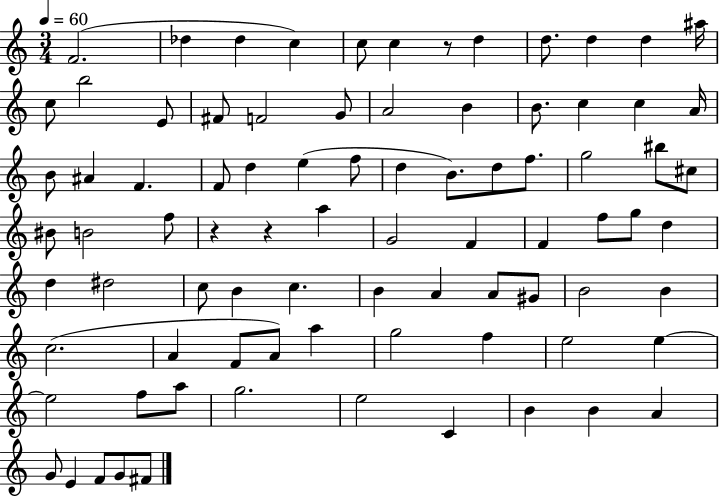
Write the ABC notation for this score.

X:1
T:
M:3/4
L:1/8
Q:1/4=60
K:C
(F6 | _d2 _d2 c2) | c c2 z d2 | d3/2 d2 d2 ^a/2 |
c b4 E | ^F =F4 G | A4 B2 | B3/2 c2 c2 A/2 |
B ^A2 F3 | F d2 (e2 f | d2 B3/2) d f3/2 | g4 ^b ^c |
^B =B4 f | z2 z2 a2 | G4 F2 | F2 f g d2 |
d2 ^d4 | c B2 c3 | B2 A2 A ^G | B4 B2 |
(c6 | A2 F A) a2 | g4 f2 | e4 e2- |
e4 f a | g6 | e4 C2 | B2 B2 A2 |
G E2 F G ^F |]